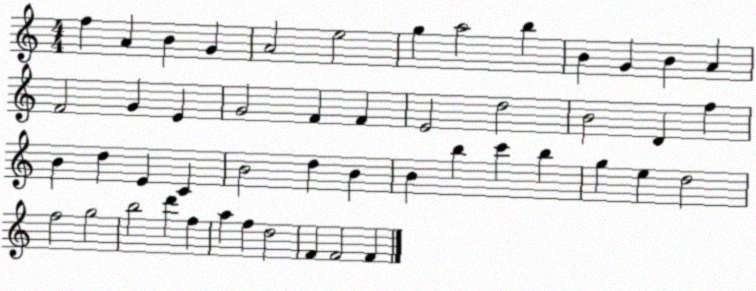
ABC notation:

X:1
T:
M:4/4
L:1/8
K:C
f2 A2 B2 G2 | A4 e4 | g2 a4 b2 | B2 G2 B2 A2 |
F4 G2 E2 | G4 F2 F2 | E4 d4 | B4 D2 f2 |
B2 d2 E2 C2 | B4 d2 B2 | B2 b2 c'2 b2 | g2 e2 d4 |
f4 g4 | b4 d'2 f2 | a2 f2 d4 | F2 F4 F2 |]